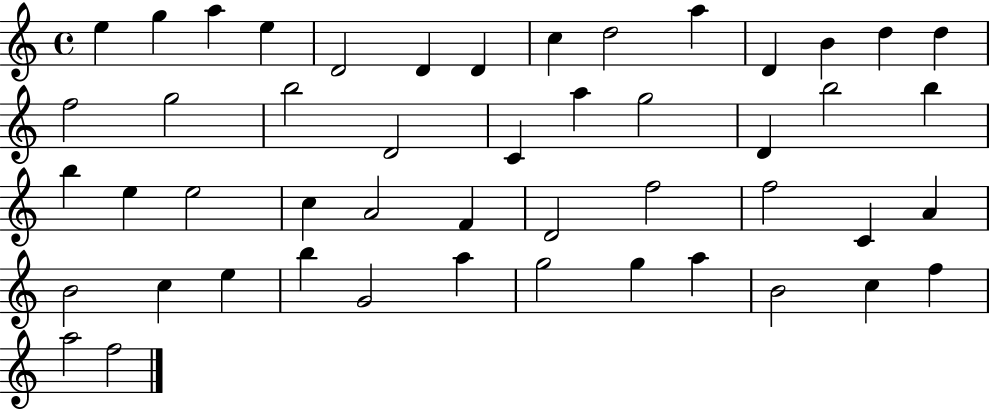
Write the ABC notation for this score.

X:1
T:
M:C
L:1/8
K:C
e2 g2 a2 e2 | D4 D2 D2 | c2 d4 a2 | D2 B2 d2 d2 |
f4 g4 | b4 D4 | C2 a2 g4 | D2 b4 b2 |
b2 e2 e4 | c2 A4 F2 | D4 f4 | f4 C2 A2 |
B4 c2 e2 | b2 G4 a2 | g4 g2 a2 | B4 c2 f2 |
a4 f4 |]